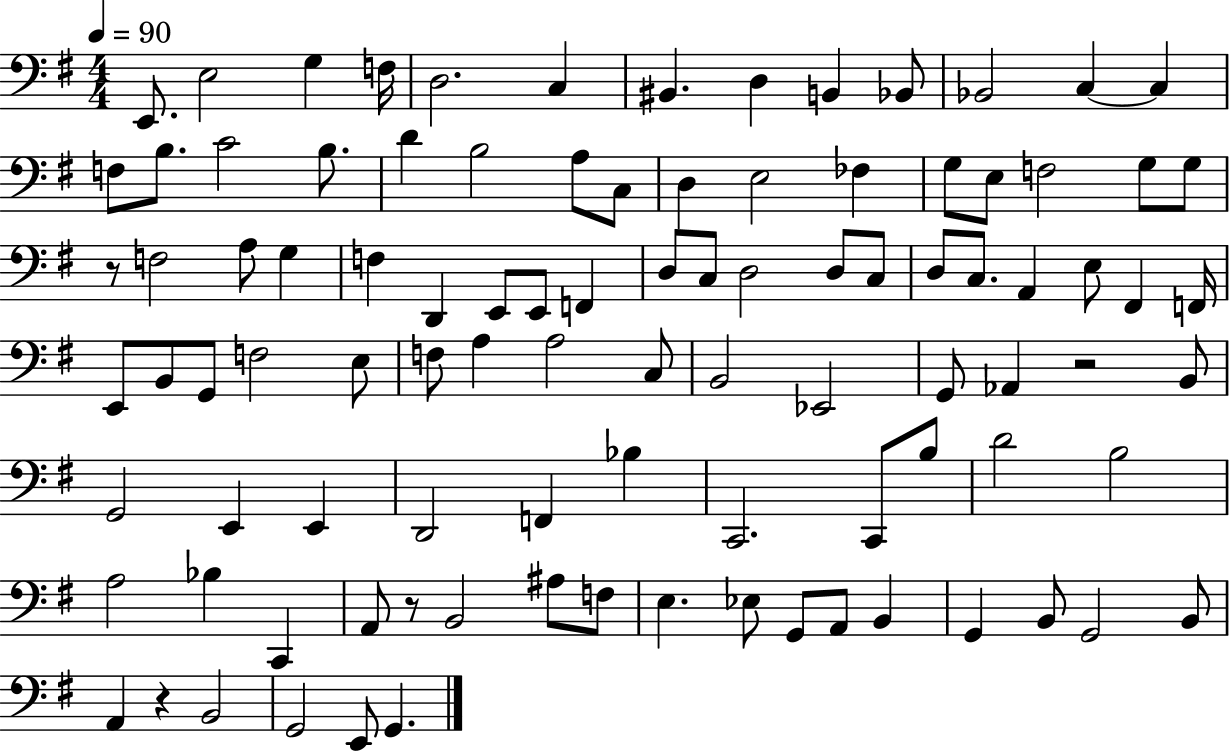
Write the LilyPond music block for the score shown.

{
  \clef bass
  \numericTimeSignature
  \time 4/4
  \key g \major
  \tempo 4 = 90
  e,8. e2 g4 f16 | d2. c4 | bis,4. d4 b,4 bes,8 | bes,2 c4~ c4 | \break f8 b8. c'2 b8. | d'4 b2 a8 c8 | d4 e2 fes4 | g8 e8 f2 g8 g8 | \break r8 f2 a8 g4 | f4 d,4 e,8 e,8 f,4 | d8 c8 d2 d8 c8 | d8 c8. a,4 e8 fis,4 f,16 | \break e,8 b,8 g,8 f2 e8 | f8 a4 a2 c8 | b,2 ees,2 | g,8 aes,4 r2 b,8 | \break g,2 e,4 e,4 | d,2 f,4 bes4 | c,2. c,8 b8 | d'2 b2 | \break a2 bes4 c,4 | a,8 r8 b,2 ais8 f8 | e4. ees8 g,8 a,8 b,4 | g,4 b,8 g,2 b,8 | \break a,4 r4 b,2 | g,2 e,8 g,4. | \bar "|."
}